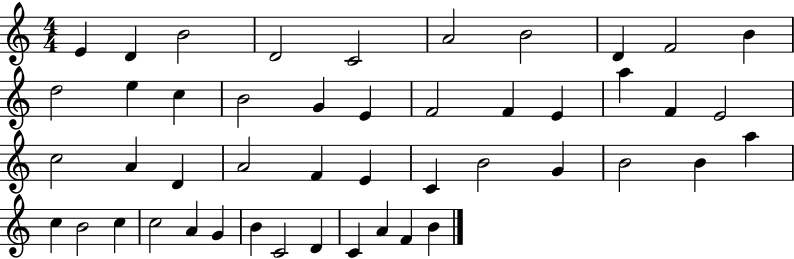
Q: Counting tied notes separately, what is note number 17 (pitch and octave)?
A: F4